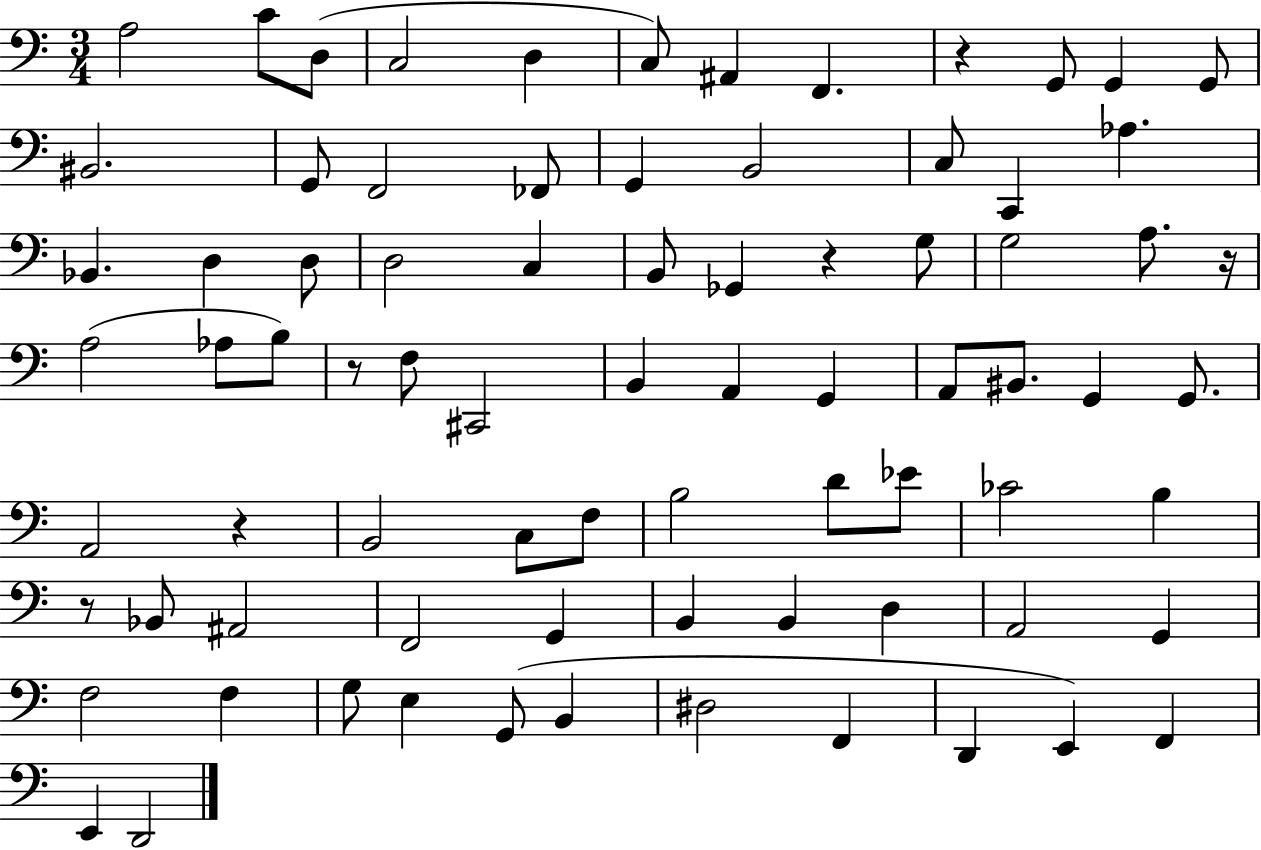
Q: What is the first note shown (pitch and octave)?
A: A3